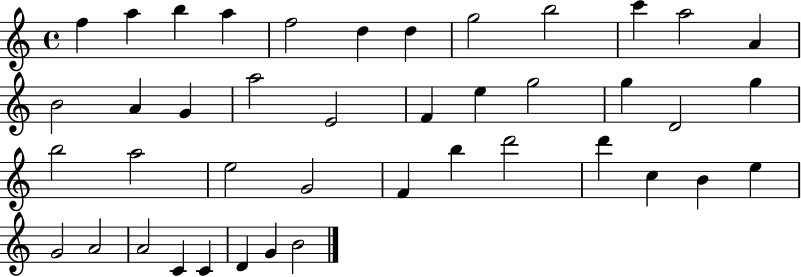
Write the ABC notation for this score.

X:1
T:
M:C
L:1/8
K:C
f2 a2 b2 a2 | f4 d2 d2 | g4 b4 | c'2 a4 A2 |
B4 A2 G2 | a4 E4 | F2 e2 g4 | g2 D4 g2 |
b4 a4 | e4 G4 | F2 b2 d'4 | d'2 c2 B2 e2 |
G4 A4 | A4 C2 C2 | D2 G2 B4 |]